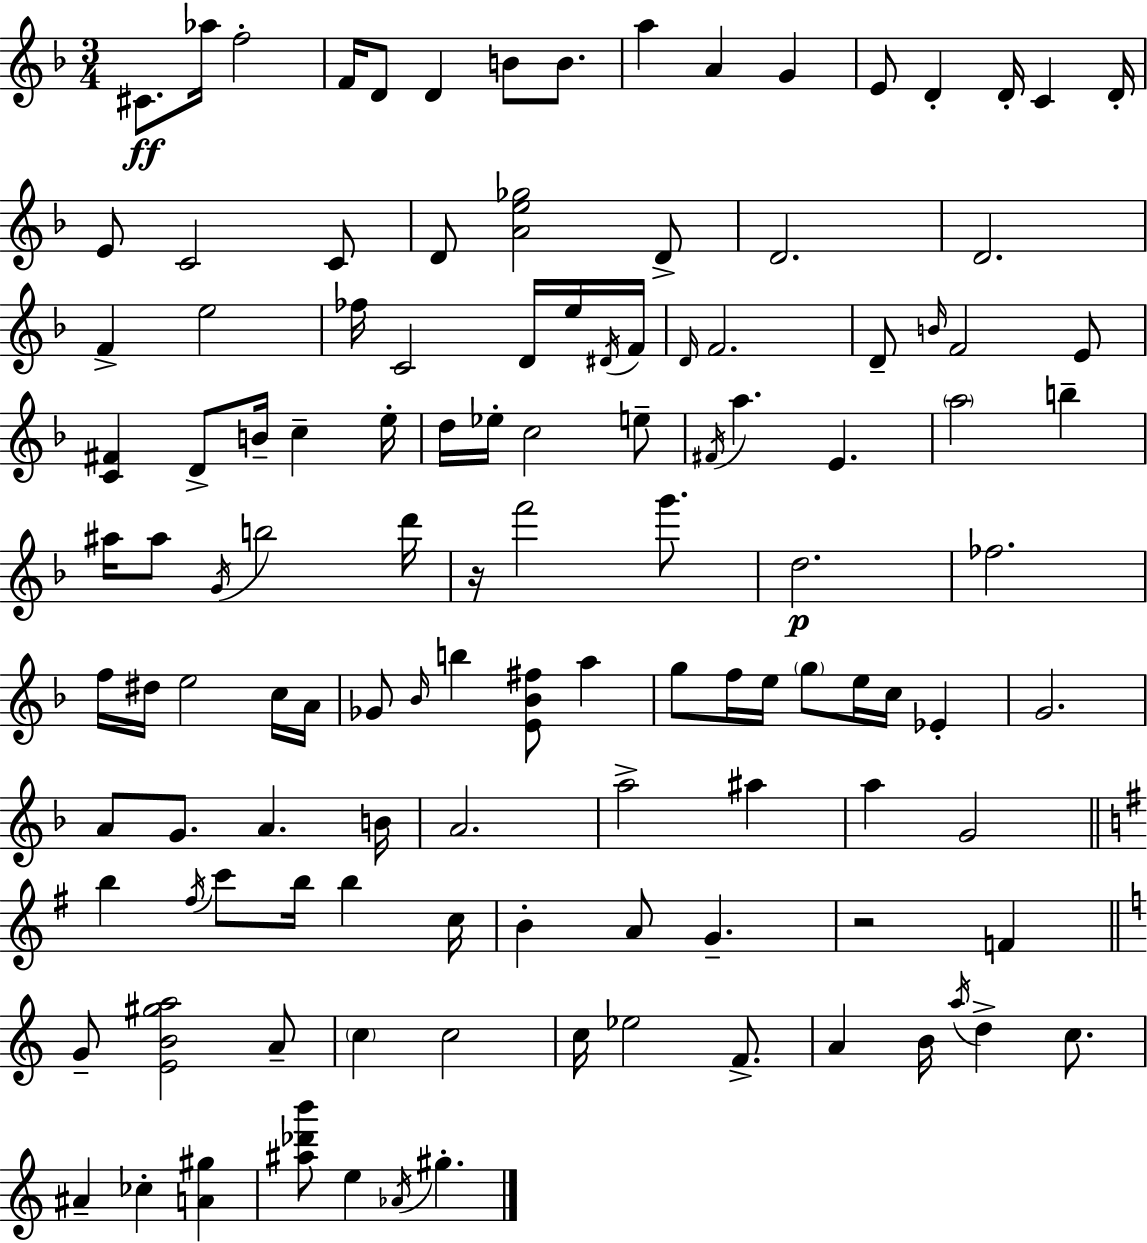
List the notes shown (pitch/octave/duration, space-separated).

C#4/e. Ab5/s F5/h F4/s D4/e D4/q B4/e B4/e. A5/q A4/q G4/q E4/e D4/q D4/s C4/q D4/s E4/e C4/h C4/e D4/e [A4,E5,Gb5]/h D4/e D4/h. D4/h. F4/q E5/h Fb5/s C4/h D4/s E5/s {D#4/s} F4/s {D4/s} F4/h. D4/e {B4/s} F4/h E4/e [C4,F#4]/q D4/e B4/s C5/q E5/s D5/s Eb5/s C5/h E5/e {F#4/s} A5/q. E4/q. A5/h B5/q A#5/s A#5/e {G4/s} B5/h D6/s R/s F6/h G6/e. D5/h. Fb5/h. F5/s D#5/s E5/h C5/s A4/s Gb4/e {Bb4/s} B5/q [E4,Bb4,F#5]/e A5/q G5/e F5/s E5/s G5/e E5/s C5/s Eb4/q G4/h. A4/e G4/e. A4/q. B4/s A4/h. A5/h A#5/q A5/q G4/h B5/q {F#5/s} C6/e B5/s B5/q C5/s B4/q A4/e G4/q. R/h F4/q G4/e [E4,B4,G#5,A5]/h A4/e C5/q C5/h C5/s Eb5/h F4/e. A4/q B4/s {A5/s} D5/q C5/e. A#4/q Cb5/q [A4,G#5]/q [A#5,Db6,B6]/e E5/q {Ab4/s} G#5/q.